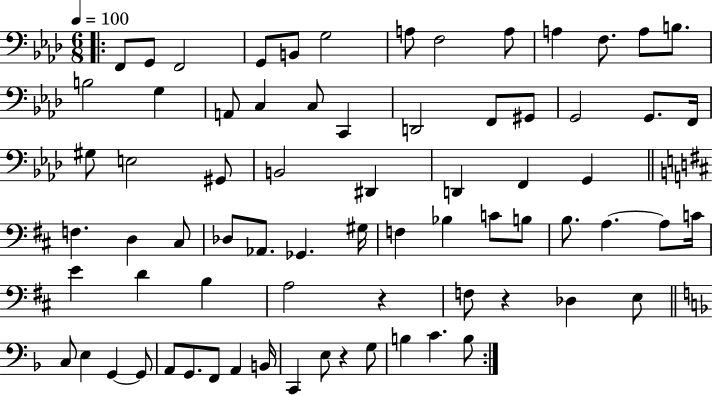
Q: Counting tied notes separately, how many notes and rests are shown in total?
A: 73